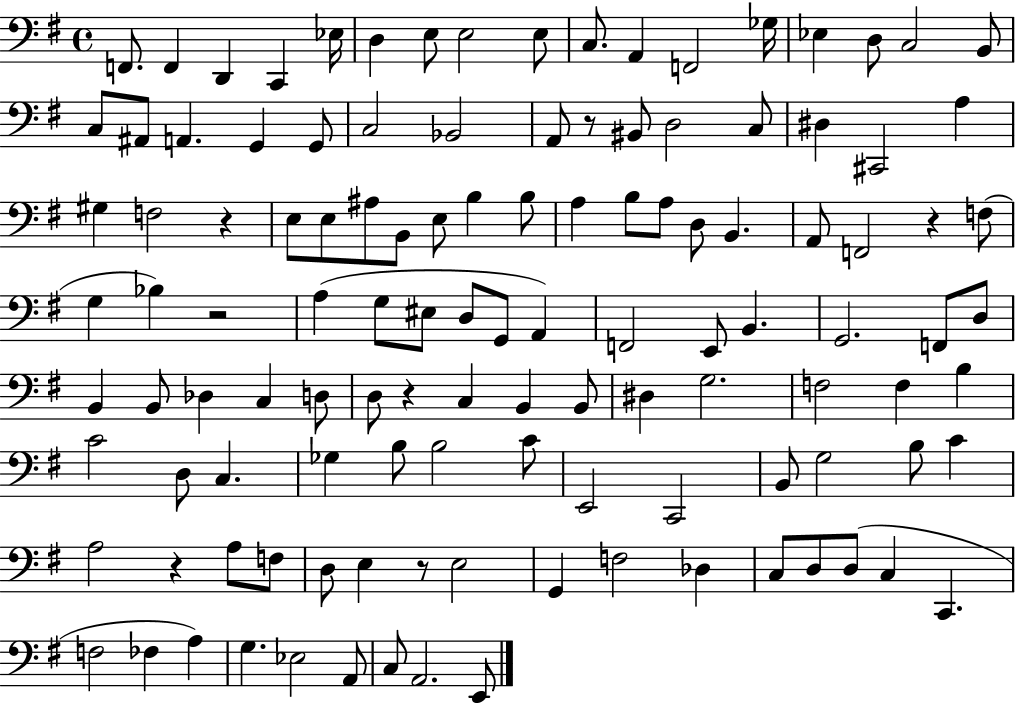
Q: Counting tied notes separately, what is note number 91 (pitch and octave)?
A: A3